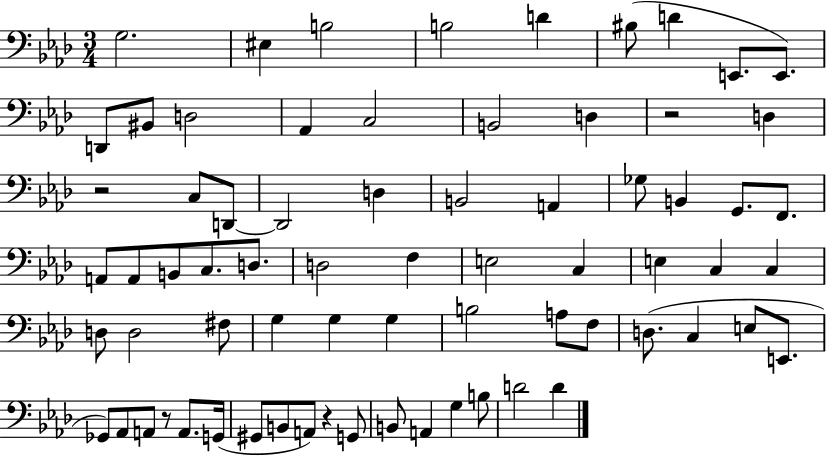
G3/h. E#3/q B3/h B3/h D4/q B#3/e D4/q E2/e. E2/e. D2/e B#2/e D3/h Ab2/q C3/h B2/h D3/q R/h D3/q R/h C3/e D2/e D2/h D3/q B2/h A2/q Gb3/e B2/q G2/e. F2/e. A2/e A2/e B2/e C3/e. D3/e. D3/h F3/q E3/h C3/q E3/q C3/q C3/q D3/e D3/h F#3/e G3/q G3/q G3/q B3/h A3/e F3/e D3/e. C3/q E3/e E2/e. Gb2/e Ab2/e A2/e R/e A2/e. G2/s G#2/e B2/e A2/e R/q G2/e B2/e A2/q G3/q B3/e D4/h D4/q